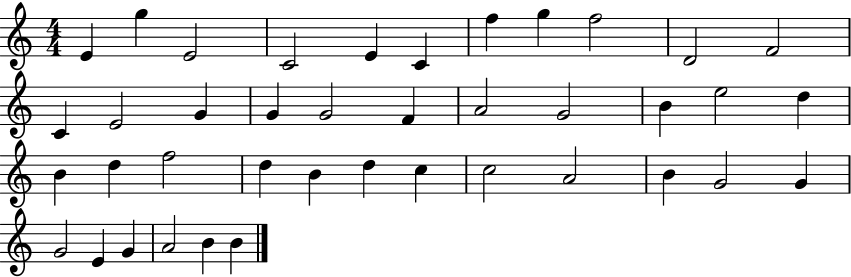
X:1
T:
M:4/4
L:1/8
K:C
E2 g2 E4 | C4 E2 C2 | f2 g2 f4 | D4 F4 |
C2 E4 G2 | G2 G4 F2 | A4 G4 | B2 e4 d2 |
B2 d2 f4 | d2 B2 d2 c2 | c4 A4 | B2 G4 G2 |
G4 E2 G2 | A4 B2 B2 |]